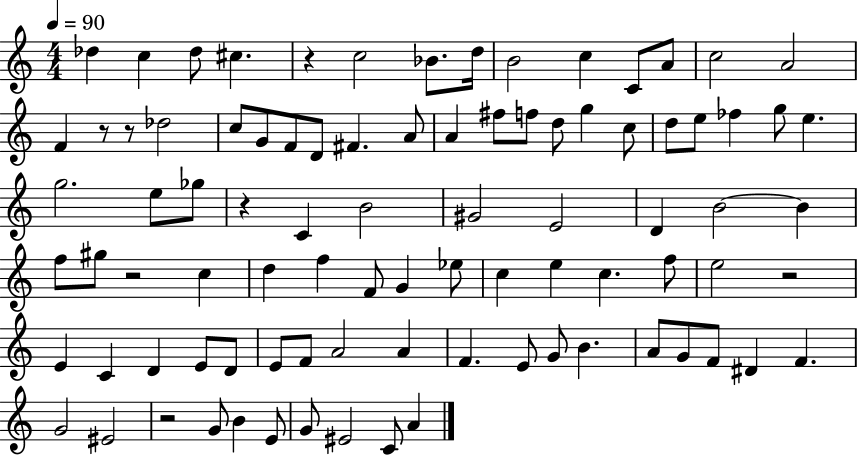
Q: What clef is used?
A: treble